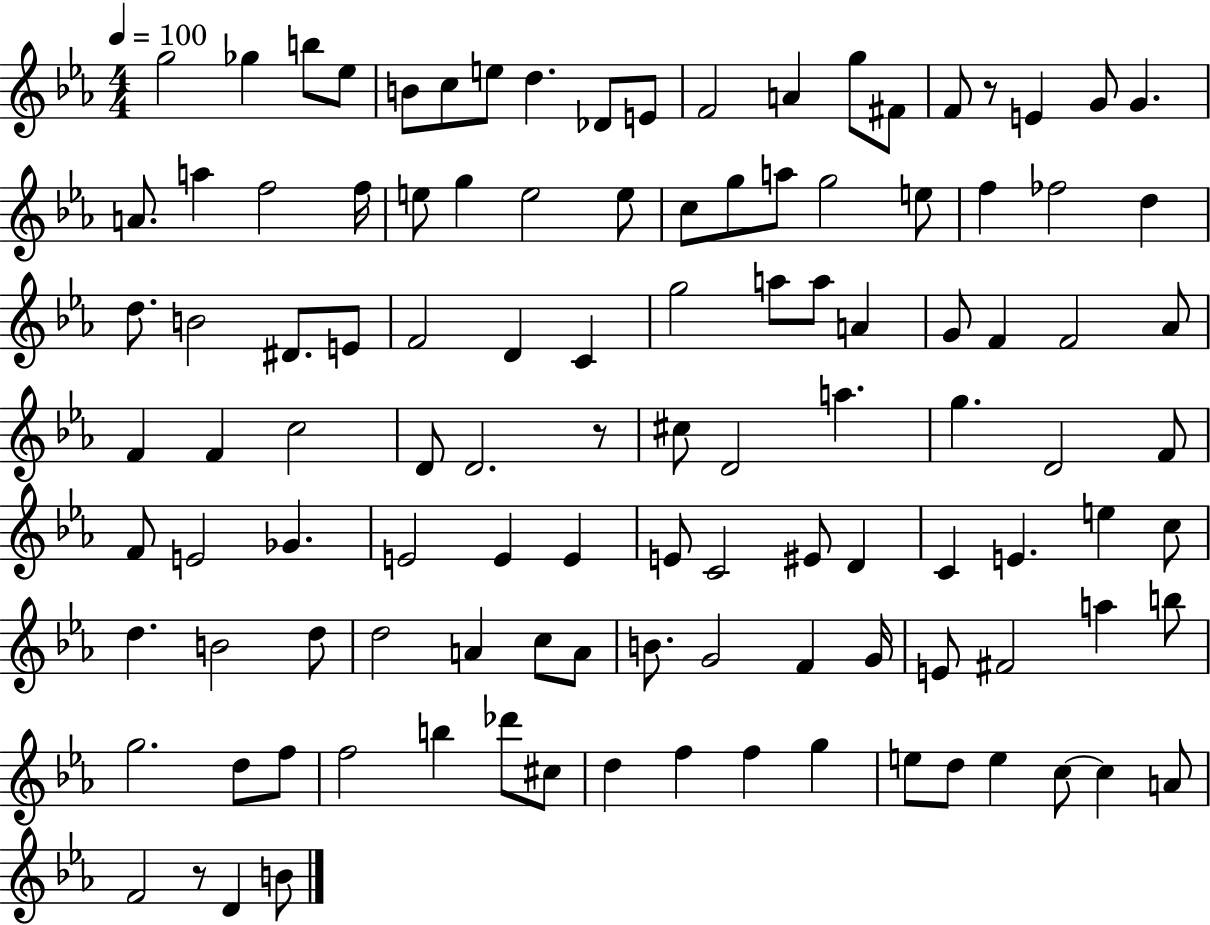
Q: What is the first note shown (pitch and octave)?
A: G5